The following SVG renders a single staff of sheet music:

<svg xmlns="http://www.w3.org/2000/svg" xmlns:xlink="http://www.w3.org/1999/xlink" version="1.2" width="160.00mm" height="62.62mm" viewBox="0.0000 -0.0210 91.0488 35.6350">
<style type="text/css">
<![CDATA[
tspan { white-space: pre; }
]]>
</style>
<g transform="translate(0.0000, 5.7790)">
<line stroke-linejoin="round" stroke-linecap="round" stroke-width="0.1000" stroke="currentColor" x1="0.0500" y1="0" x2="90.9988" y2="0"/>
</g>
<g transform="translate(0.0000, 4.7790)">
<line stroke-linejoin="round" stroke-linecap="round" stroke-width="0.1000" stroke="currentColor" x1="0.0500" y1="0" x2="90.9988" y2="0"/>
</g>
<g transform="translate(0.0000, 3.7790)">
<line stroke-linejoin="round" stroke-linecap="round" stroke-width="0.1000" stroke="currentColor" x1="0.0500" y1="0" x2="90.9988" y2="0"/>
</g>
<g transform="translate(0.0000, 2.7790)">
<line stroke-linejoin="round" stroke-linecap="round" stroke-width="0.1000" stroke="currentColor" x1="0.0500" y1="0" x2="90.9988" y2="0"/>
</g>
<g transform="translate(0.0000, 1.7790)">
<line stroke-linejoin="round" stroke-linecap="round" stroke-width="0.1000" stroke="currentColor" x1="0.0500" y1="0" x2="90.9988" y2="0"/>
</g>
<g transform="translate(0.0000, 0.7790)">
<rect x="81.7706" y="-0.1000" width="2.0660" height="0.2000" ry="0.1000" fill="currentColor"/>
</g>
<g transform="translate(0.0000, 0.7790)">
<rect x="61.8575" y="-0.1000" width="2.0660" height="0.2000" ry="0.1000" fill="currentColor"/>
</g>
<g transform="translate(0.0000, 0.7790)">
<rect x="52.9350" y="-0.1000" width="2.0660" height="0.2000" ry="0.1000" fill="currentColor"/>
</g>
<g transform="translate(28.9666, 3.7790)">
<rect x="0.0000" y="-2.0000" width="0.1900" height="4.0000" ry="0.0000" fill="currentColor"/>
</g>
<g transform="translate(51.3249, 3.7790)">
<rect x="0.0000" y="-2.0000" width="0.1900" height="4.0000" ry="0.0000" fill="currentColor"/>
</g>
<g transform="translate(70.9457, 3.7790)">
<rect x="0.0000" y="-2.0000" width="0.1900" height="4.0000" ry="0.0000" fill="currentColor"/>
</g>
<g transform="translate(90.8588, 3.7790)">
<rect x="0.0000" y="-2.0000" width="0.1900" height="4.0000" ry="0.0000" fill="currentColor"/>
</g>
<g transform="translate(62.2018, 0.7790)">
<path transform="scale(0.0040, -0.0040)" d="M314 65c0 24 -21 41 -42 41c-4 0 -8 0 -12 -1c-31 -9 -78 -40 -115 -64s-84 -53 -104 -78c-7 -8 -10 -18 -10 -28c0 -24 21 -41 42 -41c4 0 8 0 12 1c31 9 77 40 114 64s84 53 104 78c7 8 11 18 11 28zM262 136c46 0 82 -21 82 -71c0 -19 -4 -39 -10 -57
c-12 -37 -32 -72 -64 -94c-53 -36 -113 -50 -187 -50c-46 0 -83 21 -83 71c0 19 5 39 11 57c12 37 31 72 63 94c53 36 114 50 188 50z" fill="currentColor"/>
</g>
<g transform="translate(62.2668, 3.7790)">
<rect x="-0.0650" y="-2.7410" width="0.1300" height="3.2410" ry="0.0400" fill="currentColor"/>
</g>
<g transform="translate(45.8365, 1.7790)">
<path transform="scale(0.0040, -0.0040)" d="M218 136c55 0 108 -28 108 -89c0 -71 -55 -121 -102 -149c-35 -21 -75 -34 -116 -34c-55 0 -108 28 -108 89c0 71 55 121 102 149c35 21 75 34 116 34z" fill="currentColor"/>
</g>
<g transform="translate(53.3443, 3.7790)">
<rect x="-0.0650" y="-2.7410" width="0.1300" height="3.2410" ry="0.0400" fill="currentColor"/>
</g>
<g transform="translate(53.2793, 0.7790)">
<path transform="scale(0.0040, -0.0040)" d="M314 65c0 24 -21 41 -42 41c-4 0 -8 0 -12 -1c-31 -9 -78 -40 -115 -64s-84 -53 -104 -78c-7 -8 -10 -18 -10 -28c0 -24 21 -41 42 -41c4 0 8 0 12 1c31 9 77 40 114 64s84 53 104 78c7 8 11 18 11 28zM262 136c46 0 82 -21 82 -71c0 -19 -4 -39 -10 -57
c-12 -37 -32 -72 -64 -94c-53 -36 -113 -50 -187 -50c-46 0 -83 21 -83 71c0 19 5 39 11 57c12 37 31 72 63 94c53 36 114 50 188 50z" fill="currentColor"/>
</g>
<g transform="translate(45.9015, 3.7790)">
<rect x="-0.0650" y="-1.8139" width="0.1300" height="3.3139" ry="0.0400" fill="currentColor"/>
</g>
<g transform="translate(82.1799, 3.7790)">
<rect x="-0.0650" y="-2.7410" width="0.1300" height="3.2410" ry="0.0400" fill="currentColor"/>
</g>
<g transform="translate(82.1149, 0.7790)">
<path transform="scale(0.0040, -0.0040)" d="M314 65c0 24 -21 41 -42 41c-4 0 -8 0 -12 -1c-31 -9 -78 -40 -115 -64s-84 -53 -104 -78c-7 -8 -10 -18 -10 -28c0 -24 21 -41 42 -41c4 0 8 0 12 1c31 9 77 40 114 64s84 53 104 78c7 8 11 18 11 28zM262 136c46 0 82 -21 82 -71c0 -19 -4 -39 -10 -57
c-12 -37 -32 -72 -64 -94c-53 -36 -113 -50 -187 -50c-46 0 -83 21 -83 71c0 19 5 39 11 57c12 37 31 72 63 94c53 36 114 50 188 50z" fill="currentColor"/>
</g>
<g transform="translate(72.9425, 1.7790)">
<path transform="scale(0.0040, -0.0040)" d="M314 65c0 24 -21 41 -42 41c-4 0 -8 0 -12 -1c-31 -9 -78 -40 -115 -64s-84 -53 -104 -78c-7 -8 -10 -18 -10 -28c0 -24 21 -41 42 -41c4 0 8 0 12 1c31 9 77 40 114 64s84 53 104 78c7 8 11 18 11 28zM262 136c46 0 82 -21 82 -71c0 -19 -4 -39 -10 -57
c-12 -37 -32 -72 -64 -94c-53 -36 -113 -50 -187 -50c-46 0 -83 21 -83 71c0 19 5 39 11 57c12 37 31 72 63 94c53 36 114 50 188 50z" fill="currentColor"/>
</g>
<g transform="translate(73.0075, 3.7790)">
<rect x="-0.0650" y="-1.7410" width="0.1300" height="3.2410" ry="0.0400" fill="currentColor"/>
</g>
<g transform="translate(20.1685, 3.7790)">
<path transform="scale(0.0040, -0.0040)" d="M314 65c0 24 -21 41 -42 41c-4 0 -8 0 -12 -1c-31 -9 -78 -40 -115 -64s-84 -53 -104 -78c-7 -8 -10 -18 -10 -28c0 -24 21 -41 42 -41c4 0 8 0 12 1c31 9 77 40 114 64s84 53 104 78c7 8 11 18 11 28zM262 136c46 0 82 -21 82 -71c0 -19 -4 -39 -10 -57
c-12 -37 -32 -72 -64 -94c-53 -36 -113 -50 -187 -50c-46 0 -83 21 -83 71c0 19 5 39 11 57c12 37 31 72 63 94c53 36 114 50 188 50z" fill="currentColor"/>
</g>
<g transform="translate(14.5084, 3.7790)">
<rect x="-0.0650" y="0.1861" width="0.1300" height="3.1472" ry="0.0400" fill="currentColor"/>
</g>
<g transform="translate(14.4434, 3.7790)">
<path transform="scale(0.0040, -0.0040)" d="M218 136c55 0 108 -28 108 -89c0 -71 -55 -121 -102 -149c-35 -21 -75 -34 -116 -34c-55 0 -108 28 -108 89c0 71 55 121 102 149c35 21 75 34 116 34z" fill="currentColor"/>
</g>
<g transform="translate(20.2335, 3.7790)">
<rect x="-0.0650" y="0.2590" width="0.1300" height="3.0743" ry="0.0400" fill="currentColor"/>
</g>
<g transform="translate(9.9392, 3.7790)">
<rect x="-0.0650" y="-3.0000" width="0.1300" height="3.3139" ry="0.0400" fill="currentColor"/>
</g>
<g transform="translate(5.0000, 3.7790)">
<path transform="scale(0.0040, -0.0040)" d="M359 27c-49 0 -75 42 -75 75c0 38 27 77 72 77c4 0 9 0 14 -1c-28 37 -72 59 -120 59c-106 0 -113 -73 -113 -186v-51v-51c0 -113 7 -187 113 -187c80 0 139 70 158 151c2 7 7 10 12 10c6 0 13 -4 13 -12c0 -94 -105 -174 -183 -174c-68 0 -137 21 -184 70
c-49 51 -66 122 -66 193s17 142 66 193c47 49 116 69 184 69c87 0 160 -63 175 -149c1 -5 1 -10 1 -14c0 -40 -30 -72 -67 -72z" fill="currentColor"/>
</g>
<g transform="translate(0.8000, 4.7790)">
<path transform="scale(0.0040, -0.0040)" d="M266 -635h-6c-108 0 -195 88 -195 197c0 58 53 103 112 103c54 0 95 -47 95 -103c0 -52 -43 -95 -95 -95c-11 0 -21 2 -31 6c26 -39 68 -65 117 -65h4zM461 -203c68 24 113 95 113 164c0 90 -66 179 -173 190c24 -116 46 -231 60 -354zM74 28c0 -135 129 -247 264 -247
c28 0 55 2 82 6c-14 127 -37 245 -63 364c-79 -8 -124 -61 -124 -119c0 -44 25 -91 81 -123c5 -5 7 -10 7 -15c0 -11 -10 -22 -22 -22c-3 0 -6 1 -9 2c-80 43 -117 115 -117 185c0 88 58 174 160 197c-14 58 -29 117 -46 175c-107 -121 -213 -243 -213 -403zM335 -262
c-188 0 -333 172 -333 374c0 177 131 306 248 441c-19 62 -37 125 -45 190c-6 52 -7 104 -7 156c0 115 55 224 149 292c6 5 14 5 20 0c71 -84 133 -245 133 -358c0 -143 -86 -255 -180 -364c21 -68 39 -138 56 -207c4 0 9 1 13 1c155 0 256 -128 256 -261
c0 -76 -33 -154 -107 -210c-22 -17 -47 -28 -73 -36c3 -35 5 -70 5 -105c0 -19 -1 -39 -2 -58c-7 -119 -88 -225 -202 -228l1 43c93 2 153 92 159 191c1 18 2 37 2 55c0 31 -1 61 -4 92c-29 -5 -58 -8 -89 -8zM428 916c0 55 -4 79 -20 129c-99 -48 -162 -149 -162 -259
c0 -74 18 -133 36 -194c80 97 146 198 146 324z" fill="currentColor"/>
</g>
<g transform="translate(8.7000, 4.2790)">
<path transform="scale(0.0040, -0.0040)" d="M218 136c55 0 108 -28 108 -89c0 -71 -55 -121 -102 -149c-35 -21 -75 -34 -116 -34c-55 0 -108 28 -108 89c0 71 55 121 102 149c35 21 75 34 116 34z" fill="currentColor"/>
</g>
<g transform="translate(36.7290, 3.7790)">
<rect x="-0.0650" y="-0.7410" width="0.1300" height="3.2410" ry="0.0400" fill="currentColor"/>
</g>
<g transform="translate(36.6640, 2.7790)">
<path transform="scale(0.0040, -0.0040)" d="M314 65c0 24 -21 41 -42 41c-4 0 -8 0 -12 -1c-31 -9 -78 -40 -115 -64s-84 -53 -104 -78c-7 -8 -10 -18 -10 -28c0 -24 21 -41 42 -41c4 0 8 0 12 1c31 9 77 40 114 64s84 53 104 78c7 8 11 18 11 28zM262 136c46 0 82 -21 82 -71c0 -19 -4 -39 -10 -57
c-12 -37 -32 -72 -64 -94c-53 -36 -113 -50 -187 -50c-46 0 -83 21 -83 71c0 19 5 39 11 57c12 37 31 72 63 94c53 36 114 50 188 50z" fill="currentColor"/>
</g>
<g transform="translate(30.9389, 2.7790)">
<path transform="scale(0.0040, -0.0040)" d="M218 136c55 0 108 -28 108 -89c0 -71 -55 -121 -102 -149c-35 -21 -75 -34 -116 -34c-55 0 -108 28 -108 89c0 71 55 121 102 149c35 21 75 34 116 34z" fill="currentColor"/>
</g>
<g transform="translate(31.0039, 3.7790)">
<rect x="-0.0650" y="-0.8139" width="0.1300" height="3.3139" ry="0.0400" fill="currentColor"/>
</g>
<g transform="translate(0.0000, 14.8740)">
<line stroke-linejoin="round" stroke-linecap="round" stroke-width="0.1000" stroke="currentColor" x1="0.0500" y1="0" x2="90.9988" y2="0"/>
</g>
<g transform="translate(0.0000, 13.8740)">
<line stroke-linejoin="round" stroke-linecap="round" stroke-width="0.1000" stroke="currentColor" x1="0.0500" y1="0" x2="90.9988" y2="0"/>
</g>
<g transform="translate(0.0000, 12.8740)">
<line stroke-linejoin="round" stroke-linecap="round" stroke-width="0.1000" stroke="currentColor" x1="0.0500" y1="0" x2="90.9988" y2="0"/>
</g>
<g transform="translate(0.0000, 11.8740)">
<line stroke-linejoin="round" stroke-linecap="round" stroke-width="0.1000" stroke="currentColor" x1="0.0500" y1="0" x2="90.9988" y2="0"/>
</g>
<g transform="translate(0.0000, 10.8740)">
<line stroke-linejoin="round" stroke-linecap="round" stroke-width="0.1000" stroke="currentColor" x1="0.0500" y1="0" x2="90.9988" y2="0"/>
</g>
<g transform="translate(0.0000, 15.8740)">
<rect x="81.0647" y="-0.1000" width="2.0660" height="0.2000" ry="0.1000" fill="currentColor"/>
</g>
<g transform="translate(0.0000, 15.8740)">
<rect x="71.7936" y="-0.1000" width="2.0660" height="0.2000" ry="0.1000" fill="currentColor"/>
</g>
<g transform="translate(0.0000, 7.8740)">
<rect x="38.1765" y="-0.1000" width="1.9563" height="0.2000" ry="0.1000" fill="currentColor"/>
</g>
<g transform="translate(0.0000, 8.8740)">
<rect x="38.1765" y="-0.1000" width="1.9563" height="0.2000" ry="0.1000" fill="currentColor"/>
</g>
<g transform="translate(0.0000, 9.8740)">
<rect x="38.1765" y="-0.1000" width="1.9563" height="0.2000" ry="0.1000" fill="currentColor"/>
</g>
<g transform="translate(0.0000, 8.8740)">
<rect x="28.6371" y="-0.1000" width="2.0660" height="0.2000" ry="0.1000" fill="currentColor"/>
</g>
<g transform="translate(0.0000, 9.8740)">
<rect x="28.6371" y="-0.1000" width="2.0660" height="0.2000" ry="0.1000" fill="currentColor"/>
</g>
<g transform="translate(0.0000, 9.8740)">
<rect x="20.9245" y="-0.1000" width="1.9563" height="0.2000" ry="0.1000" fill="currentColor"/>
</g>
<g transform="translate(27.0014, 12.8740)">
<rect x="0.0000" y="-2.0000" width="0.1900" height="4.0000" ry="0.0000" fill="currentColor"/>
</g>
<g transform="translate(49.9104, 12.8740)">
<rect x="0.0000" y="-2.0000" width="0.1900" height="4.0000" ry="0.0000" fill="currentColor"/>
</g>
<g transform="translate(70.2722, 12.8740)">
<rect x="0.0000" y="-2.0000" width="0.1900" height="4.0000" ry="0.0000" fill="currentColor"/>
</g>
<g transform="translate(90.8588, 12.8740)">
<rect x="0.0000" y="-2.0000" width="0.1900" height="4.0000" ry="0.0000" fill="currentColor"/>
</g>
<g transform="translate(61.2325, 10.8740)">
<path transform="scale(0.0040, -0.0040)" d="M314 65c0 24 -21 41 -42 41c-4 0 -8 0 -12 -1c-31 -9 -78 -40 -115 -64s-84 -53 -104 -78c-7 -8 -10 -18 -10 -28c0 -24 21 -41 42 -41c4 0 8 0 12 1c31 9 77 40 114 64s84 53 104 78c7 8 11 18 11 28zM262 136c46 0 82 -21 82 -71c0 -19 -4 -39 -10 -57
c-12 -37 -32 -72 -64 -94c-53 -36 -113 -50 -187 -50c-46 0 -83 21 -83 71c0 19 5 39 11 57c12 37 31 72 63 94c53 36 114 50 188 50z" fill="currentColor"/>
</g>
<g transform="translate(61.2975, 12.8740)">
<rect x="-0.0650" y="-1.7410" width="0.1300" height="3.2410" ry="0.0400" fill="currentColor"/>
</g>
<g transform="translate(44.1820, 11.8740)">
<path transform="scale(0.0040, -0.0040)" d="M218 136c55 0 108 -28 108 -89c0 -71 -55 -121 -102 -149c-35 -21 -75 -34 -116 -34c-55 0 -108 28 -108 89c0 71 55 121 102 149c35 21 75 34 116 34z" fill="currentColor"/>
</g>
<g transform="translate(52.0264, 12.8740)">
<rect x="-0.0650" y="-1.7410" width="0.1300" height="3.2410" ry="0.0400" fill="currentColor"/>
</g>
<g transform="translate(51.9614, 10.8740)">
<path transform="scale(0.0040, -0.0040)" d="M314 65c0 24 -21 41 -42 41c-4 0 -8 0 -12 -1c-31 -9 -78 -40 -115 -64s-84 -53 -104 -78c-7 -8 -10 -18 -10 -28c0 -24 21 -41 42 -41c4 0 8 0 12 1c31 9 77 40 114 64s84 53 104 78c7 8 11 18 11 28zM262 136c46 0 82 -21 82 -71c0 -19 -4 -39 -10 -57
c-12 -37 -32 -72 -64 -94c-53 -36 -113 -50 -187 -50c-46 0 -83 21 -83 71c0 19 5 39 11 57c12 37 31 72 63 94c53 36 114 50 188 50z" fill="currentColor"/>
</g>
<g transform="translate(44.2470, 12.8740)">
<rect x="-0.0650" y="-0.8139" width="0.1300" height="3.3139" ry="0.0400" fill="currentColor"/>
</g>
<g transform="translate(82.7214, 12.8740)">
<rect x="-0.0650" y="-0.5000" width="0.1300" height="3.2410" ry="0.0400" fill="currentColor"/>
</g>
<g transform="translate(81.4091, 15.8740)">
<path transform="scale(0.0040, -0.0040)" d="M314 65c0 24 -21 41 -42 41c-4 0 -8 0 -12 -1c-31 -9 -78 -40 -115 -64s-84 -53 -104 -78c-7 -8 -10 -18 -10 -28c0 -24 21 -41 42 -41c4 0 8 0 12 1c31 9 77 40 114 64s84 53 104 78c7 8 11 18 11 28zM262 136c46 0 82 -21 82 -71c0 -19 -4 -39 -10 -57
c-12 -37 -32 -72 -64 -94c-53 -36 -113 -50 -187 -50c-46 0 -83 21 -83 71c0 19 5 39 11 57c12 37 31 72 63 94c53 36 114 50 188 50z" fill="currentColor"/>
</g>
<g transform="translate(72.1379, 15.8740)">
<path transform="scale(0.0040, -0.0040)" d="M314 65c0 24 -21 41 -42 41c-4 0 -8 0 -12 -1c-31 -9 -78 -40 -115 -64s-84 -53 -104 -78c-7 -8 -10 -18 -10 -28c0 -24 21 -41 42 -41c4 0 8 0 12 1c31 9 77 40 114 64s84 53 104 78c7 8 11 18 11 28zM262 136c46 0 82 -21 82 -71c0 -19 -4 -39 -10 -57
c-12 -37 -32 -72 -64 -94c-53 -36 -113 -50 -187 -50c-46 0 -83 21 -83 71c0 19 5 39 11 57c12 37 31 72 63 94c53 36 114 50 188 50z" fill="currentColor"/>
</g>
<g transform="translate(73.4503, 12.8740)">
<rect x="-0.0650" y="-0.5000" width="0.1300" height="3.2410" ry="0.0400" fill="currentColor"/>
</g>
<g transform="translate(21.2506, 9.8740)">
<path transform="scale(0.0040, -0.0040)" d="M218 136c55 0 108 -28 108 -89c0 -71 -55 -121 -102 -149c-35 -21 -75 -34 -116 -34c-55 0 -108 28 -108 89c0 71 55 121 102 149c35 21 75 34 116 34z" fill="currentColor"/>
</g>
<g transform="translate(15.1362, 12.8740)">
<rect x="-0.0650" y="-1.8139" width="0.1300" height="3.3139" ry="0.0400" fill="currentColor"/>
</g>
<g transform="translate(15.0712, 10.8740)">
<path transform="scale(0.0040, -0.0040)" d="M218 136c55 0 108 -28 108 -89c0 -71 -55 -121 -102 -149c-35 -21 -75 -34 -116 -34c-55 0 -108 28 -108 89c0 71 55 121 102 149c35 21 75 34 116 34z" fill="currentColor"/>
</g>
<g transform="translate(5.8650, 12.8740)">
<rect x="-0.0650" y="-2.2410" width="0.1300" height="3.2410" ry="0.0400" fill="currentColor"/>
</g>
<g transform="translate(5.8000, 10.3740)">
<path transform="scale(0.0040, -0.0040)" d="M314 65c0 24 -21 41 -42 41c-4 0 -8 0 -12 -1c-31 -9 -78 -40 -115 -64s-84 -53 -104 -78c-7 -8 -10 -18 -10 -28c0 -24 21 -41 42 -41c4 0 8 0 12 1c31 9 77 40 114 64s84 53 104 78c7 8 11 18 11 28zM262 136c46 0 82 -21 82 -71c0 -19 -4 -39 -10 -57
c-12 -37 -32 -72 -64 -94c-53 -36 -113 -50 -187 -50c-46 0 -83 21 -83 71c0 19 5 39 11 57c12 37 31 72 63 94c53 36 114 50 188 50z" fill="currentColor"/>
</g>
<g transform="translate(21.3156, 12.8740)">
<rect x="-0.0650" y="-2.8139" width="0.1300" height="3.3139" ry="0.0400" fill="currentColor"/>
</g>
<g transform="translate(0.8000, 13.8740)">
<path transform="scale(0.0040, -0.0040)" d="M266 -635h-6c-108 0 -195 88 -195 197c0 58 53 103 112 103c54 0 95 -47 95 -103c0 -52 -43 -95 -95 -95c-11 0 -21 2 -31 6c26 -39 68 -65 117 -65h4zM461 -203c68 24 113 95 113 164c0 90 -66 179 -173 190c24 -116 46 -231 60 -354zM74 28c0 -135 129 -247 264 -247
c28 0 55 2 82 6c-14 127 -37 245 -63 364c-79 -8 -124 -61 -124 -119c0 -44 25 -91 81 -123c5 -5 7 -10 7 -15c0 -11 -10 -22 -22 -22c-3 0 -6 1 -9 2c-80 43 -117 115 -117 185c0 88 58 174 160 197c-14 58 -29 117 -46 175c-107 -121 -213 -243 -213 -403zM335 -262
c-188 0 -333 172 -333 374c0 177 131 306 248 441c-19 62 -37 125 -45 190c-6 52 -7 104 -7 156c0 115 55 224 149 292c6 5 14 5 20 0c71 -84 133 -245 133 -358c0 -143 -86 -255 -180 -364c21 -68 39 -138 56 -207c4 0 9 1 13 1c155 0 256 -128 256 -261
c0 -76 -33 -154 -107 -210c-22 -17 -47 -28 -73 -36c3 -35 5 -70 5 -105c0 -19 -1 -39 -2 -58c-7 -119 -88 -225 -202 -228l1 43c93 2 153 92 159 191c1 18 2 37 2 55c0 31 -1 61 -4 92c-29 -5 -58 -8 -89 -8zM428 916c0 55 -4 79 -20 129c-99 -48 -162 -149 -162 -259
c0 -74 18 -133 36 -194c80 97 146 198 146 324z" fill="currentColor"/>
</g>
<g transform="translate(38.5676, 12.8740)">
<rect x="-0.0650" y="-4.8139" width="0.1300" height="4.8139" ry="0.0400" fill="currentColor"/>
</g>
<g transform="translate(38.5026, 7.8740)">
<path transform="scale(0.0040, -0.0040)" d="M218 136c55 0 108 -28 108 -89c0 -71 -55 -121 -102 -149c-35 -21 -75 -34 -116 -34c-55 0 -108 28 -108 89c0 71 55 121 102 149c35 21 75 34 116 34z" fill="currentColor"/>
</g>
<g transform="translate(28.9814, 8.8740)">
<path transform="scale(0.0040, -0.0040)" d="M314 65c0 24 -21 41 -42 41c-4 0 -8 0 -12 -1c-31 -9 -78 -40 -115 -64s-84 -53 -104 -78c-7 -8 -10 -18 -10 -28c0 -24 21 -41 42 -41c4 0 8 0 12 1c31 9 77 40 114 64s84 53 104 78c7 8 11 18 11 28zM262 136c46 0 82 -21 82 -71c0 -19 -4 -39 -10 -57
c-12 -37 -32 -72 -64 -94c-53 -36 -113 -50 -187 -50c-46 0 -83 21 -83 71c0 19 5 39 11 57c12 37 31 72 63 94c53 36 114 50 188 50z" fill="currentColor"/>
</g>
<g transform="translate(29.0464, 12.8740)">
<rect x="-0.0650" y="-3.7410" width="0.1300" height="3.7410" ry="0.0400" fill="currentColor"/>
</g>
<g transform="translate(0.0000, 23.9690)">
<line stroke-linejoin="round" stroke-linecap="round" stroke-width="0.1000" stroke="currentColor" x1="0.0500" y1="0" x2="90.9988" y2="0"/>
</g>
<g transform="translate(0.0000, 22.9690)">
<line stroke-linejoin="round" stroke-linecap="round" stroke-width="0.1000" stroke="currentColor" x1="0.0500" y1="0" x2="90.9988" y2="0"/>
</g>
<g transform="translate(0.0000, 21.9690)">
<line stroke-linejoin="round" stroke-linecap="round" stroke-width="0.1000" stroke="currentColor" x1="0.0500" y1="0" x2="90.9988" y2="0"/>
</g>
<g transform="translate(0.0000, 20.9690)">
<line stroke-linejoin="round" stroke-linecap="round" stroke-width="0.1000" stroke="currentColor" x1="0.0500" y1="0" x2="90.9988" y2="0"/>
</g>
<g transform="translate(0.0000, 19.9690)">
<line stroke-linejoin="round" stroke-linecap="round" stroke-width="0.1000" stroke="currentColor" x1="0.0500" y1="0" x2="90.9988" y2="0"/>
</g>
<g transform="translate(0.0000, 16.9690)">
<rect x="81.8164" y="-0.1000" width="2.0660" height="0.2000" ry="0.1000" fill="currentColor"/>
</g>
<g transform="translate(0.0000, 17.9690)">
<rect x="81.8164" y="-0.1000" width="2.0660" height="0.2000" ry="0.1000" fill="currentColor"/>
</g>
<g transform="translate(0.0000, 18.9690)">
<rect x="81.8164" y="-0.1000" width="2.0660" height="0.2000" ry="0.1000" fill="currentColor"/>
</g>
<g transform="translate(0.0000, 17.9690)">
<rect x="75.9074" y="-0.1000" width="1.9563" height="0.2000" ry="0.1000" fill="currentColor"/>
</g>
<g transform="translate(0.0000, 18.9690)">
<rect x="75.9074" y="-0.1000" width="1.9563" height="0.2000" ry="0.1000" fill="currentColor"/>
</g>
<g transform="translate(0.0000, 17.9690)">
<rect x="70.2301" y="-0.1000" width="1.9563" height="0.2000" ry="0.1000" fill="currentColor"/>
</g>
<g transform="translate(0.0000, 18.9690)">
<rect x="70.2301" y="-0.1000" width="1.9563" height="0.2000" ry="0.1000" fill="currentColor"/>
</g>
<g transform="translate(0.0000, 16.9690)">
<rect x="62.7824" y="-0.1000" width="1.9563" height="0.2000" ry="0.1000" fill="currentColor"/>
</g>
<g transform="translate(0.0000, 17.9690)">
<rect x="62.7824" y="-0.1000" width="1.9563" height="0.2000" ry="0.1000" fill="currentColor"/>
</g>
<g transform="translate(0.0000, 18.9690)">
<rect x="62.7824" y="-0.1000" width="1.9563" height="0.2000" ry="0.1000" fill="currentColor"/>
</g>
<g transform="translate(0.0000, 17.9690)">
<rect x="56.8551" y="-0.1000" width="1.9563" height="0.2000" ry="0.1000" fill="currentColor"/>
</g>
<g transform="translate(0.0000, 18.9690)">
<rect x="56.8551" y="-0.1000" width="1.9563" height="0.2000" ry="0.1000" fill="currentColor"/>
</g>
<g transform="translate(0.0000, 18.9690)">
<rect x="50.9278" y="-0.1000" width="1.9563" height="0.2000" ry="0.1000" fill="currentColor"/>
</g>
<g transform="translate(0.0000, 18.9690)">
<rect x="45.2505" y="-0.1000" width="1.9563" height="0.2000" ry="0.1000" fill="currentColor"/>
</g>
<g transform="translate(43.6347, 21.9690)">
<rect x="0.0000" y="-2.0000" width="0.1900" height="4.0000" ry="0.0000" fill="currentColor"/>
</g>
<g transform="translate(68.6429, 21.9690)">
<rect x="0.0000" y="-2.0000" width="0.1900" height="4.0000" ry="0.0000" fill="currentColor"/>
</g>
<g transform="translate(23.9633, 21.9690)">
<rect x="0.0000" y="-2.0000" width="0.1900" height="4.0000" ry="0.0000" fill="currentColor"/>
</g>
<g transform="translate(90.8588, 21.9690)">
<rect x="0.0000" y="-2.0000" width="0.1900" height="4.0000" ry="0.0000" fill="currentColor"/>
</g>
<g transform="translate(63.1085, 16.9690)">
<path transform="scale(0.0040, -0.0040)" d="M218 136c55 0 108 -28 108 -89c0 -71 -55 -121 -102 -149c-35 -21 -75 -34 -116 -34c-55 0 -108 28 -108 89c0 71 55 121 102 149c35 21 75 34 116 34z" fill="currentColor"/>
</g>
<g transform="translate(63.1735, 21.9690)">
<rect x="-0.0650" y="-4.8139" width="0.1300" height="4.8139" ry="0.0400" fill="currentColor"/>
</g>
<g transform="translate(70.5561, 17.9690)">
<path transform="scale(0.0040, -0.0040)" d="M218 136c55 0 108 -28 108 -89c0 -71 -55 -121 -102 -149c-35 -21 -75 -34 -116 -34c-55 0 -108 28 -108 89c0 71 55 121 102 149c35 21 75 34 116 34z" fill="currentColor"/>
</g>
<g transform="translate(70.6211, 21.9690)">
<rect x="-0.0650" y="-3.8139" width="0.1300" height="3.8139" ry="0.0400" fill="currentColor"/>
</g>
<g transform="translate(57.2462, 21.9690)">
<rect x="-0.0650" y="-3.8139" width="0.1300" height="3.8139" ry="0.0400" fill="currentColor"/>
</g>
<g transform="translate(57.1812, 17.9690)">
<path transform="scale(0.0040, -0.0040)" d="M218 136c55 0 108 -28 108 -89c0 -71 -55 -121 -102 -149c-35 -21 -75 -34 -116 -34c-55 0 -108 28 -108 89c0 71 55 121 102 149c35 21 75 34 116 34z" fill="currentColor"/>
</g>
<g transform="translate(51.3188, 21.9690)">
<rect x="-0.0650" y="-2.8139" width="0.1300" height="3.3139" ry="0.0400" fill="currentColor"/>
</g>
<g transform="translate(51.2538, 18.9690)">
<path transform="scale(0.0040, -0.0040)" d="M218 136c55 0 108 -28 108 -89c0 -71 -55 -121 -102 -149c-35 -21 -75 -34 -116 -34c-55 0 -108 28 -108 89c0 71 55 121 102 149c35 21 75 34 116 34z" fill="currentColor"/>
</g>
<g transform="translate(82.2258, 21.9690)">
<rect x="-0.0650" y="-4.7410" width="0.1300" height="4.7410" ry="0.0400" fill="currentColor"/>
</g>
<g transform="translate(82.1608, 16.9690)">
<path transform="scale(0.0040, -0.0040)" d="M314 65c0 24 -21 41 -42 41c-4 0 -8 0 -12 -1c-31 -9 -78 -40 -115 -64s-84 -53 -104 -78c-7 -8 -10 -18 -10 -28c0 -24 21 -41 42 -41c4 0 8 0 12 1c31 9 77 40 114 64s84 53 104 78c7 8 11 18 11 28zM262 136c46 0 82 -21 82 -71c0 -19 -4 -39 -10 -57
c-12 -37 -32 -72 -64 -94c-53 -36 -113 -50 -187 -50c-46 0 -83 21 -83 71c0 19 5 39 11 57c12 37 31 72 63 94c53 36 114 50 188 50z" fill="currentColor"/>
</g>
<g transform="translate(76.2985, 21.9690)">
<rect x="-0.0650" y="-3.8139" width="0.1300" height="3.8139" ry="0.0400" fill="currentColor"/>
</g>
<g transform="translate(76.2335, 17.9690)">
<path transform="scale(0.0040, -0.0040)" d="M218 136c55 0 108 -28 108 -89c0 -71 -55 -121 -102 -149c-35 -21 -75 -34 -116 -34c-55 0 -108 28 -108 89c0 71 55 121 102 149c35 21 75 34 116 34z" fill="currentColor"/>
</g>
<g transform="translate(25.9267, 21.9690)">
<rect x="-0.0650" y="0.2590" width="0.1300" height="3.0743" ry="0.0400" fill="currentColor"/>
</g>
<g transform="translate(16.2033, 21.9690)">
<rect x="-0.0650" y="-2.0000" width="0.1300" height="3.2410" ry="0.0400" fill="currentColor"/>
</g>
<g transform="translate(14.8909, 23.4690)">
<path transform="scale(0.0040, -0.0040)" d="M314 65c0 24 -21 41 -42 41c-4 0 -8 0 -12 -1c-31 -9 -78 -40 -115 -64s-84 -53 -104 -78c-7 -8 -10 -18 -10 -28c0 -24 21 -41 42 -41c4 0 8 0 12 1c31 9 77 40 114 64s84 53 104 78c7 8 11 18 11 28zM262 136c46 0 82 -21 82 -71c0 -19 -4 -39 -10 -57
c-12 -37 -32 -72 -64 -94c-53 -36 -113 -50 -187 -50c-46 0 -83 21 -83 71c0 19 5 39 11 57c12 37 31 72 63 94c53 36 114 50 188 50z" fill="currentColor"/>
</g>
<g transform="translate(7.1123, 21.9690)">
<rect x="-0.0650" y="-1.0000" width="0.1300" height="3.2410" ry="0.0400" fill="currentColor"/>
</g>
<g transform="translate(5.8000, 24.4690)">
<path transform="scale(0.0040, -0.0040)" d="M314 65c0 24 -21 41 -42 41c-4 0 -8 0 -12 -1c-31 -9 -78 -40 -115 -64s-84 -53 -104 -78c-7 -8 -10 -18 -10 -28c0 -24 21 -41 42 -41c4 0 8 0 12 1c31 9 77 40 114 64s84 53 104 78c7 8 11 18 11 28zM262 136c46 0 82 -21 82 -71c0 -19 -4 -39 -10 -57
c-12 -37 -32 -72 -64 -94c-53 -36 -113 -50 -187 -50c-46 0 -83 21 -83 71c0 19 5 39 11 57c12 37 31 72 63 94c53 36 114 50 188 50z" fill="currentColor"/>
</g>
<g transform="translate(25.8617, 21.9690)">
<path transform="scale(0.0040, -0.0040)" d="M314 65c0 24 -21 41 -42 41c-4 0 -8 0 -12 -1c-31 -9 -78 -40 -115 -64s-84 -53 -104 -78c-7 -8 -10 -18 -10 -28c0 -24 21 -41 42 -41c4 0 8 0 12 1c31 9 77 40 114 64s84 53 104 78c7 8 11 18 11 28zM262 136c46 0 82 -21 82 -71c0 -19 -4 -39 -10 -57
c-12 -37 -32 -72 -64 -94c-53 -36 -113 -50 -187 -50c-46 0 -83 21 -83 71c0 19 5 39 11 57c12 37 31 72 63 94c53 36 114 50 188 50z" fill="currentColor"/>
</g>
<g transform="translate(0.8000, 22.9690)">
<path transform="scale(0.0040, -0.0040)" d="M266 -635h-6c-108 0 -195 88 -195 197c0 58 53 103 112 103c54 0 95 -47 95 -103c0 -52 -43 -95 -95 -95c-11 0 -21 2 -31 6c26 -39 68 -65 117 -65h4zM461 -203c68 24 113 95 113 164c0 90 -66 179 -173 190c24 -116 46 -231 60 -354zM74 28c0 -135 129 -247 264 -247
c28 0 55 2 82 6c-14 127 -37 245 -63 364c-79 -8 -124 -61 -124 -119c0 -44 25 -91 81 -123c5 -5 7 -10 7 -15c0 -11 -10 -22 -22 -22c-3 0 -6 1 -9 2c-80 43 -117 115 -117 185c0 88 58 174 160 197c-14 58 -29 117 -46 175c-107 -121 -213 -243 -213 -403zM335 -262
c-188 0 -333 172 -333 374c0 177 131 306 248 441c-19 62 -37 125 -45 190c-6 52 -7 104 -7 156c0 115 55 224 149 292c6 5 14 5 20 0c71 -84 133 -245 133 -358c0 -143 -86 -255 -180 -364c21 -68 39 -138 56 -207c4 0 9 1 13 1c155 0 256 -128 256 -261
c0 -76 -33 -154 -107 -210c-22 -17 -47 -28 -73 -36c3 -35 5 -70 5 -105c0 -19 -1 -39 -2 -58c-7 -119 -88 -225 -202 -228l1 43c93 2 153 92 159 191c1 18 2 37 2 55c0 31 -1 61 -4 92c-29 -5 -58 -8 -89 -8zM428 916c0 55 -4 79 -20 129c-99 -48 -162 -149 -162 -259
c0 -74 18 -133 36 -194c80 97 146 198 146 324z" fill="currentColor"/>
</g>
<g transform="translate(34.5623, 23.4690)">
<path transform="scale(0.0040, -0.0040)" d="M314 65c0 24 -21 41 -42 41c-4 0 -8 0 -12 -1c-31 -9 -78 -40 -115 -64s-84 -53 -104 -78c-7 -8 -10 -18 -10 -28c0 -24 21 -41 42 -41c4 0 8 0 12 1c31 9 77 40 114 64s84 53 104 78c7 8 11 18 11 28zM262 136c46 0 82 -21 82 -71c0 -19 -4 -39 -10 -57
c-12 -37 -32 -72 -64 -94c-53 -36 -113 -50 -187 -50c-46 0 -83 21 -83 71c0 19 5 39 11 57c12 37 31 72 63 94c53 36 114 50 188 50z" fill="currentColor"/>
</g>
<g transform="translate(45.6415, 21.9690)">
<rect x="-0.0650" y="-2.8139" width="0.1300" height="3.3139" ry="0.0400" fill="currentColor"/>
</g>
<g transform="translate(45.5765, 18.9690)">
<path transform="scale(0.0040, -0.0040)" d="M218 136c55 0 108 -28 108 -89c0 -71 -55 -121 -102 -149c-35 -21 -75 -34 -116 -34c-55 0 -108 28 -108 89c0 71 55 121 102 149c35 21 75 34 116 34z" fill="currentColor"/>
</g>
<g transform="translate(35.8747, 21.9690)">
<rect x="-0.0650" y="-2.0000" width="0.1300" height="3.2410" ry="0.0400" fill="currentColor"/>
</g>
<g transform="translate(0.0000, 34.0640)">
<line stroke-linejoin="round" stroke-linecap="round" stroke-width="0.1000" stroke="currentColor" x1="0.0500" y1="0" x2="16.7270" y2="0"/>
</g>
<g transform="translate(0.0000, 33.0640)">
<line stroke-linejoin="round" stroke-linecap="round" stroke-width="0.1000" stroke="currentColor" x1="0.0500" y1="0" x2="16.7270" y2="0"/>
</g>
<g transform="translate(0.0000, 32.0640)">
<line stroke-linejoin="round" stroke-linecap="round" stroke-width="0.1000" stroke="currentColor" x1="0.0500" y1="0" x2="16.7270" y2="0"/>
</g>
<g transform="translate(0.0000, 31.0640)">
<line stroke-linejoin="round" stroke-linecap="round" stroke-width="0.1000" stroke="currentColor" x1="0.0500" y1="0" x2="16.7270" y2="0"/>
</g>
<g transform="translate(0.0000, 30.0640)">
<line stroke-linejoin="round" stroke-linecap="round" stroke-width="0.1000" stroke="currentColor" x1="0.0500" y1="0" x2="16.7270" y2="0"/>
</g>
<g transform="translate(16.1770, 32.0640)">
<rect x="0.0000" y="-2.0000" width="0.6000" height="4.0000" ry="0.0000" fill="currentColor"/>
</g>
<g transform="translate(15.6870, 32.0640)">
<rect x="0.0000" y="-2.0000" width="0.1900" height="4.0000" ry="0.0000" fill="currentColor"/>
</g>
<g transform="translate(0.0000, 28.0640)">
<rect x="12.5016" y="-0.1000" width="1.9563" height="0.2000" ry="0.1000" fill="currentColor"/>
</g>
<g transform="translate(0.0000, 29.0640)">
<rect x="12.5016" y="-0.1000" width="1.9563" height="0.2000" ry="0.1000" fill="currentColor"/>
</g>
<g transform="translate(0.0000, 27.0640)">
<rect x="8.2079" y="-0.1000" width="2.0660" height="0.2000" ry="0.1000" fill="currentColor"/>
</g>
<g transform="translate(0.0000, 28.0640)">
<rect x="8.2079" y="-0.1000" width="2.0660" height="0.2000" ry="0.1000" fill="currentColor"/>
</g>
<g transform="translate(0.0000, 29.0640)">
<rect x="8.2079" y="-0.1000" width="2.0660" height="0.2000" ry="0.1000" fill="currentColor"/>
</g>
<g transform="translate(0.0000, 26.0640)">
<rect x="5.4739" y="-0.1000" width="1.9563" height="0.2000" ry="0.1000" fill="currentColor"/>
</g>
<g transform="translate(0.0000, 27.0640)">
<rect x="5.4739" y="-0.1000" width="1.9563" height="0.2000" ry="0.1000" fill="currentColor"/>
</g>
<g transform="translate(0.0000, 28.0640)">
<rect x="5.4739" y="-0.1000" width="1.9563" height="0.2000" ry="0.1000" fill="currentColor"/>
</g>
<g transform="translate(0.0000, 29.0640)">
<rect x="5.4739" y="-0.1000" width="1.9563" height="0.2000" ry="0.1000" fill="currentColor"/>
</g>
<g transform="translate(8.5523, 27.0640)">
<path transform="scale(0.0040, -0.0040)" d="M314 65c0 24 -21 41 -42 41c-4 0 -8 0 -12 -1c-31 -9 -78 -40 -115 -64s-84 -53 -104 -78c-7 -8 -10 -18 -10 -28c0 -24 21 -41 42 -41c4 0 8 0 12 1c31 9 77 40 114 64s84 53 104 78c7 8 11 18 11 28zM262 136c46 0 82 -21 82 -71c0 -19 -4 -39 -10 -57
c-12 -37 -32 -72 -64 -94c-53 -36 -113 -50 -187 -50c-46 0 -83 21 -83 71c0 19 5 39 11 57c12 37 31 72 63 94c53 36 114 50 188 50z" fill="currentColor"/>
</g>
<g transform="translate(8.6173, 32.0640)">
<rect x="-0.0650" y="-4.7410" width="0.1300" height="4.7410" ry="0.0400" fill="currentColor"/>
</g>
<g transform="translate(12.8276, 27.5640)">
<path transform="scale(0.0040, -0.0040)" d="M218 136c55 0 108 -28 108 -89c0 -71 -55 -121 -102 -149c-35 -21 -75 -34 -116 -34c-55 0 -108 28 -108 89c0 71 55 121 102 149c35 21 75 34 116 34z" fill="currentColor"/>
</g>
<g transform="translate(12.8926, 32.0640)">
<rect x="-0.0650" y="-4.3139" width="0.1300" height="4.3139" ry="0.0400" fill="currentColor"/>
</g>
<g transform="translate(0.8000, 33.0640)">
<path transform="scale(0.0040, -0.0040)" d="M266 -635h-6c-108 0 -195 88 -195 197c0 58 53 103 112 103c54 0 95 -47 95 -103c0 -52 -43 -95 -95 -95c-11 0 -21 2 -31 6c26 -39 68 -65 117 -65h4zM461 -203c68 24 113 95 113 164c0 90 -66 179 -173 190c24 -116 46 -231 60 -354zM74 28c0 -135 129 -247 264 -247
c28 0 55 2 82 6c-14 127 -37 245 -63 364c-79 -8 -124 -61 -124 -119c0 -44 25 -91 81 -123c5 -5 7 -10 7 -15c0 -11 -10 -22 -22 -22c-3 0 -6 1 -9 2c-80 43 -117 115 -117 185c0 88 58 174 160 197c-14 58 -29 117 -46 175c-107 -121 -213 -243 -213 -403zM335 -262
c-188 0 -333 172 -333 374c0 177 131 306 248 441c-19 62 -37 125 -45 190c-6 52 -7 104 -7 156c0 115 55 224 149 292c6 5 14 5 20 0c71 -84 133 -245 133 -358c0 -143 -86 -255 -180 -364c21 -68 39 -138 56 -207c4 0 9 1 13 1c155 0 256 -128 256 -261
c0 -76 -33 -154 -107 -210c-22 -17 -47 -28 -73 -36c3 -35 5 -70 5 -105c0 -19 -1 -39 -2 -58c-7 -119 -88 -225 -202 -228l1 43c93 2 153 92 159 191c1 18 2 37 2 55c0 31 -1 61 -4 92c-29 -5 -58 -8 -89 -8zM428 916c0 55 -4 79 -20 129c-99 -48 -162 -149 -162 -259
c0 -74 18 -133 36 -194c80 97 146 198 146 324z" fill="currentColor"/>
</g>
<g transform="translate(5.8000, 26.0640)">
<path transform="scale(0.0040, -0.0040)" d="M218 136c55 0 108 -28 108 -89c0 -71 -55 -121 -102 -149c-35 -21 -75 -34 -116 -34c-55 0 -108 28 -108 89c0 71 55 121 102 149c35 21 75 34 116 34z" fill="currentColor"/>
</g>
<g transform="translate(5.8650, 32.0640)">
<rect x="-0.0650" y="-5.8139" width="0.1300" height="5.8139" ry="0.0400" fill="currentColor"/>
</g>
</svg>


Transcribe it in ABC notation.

X:1
T:
M:C
L:1/8
K:C
A2 B2 B4 | d2 d4 f2 | a4 a4 | f4 a4 |
g4 f2 a2 | c'4 e'2 d2 | f4 f4 | C4 C4 |
D4 F4 | B4 F4 | a2 a2 c'2 e'2 | c'2 c'2 e'4 |
g'2 e'4 d'2 |]